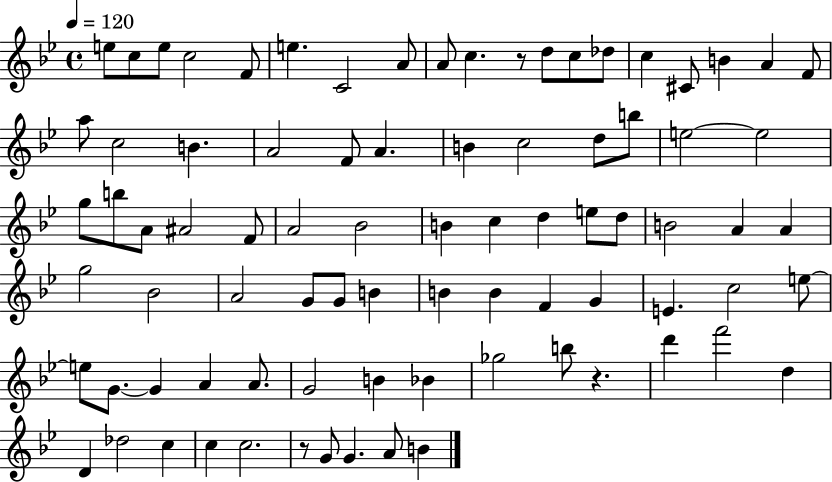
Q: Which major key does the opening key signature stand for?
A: Bb major